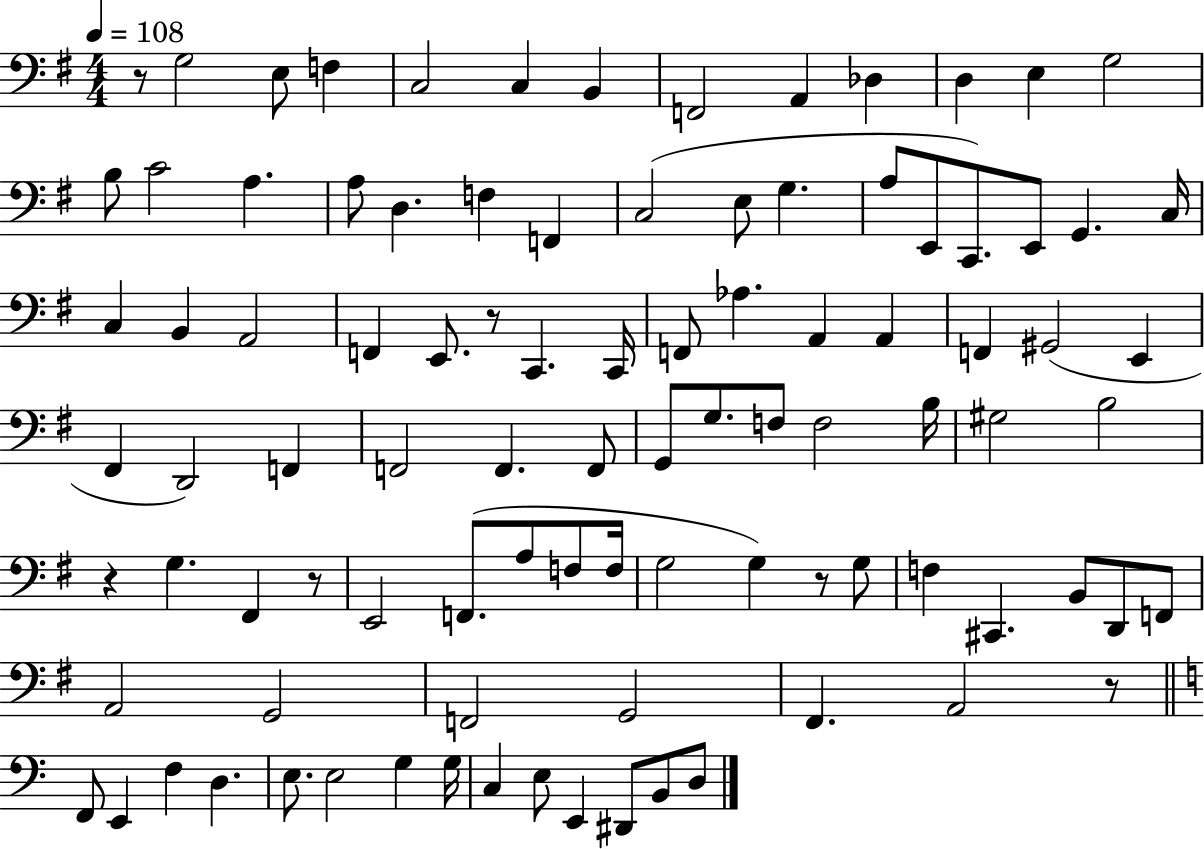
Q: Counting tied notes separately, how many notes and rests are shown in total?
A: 96